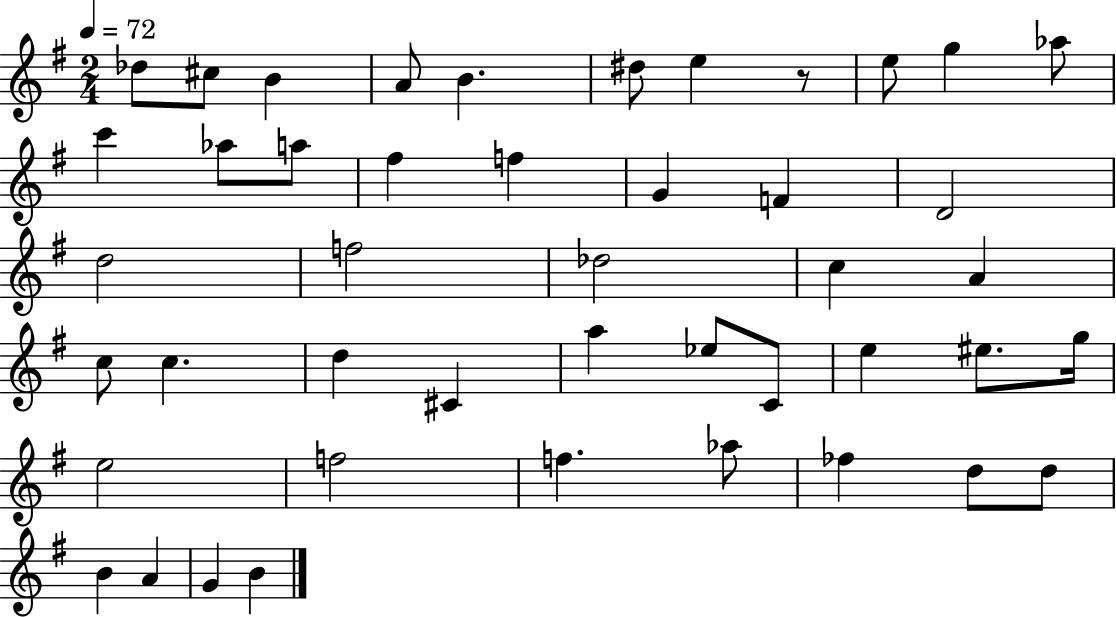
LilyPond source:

{
  \clef treble
  \numericTimeSignature
  \time 2/4
  \key g \major
  \tempo 4 = 72
  des''8 cis''8 b'4 | a'8 b'4. | dis''8 e''4 r8 | e''8 g''4 aes''8 | \break c'''4 aes''8 a''8 | fis''4 f''4 | g'4 f'4 | d'2 | \break d''2 | f''2 | des''2 | c''4 a'4 | \break c''8 c''4. | d''4 cis'4 | a''4 ees''8 c'8 | e''4 eis''8. g''16 | \break e''2 | f''2 | f''4. aes''8 | fes''4 d''8 d''8 | \break b'4 a'4 | g'4 b'4 | \bar "|."
}